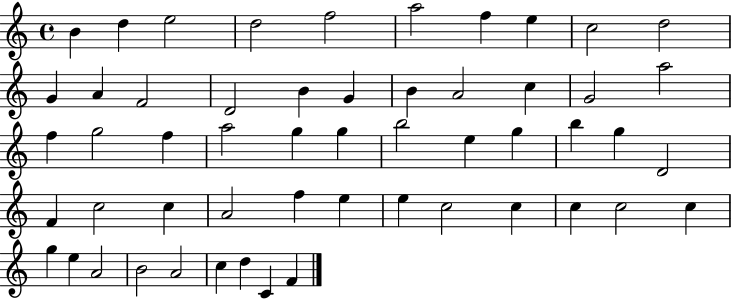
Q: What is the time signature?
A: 4/4